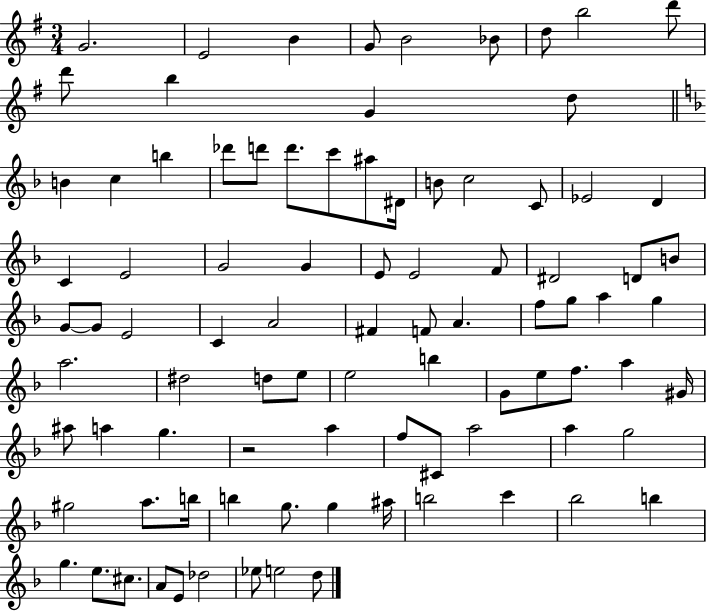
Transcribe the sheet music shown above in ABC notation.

X:1
T:
M:3/4
L:1/8
K:G
G6 | E4 B2 | G B4 _B | d b4 d' |
d' b2 G2 d ||
K:Dm
=B2 c2 =b2 | _d' =d' =d'3/2 c' ^a ^D/2 | =B c4 C | _E4 D2 |
C2 E4 | G4 G2 | E E4 F | ^D4 =D =B |
G- G E4 | C2 A4 | ^F2 =F A3 | f g a2 g2 |
a6 | ^d4 =d e | e4 =b2 | G e f3/2 a2 ^G/2 |
^a =a2 g3 | z4 a2 | f ^C a4 | a2 g4 |
^g4 a3/2 =b/2 | =b2 g3/2 g2 ^a/2 | =b4 c'2 | b4 =b2 |
g3 e3/2 ^c3/2 | A E _d4 | _e =e4 d |]